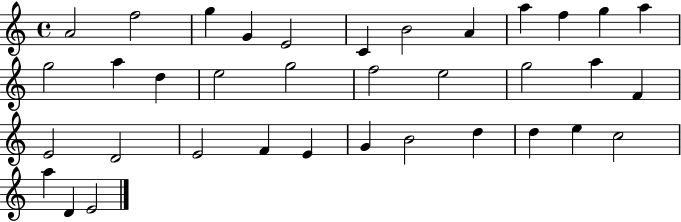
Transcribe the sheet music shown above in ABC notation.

X:1
T:
M:C
L:1/8
K:C
A4 f4 | g2 G2 E4 | C2 B4 A2 | a2 f2 g2 a2 |
g4 a2 d2 | e4 g4 | f4 e4 | g4 a2 F2 |
E4 D4 | E4 F2 E2 | G2 B4 d2 | d2 e2 c4 |
a2 D2 E4 |]